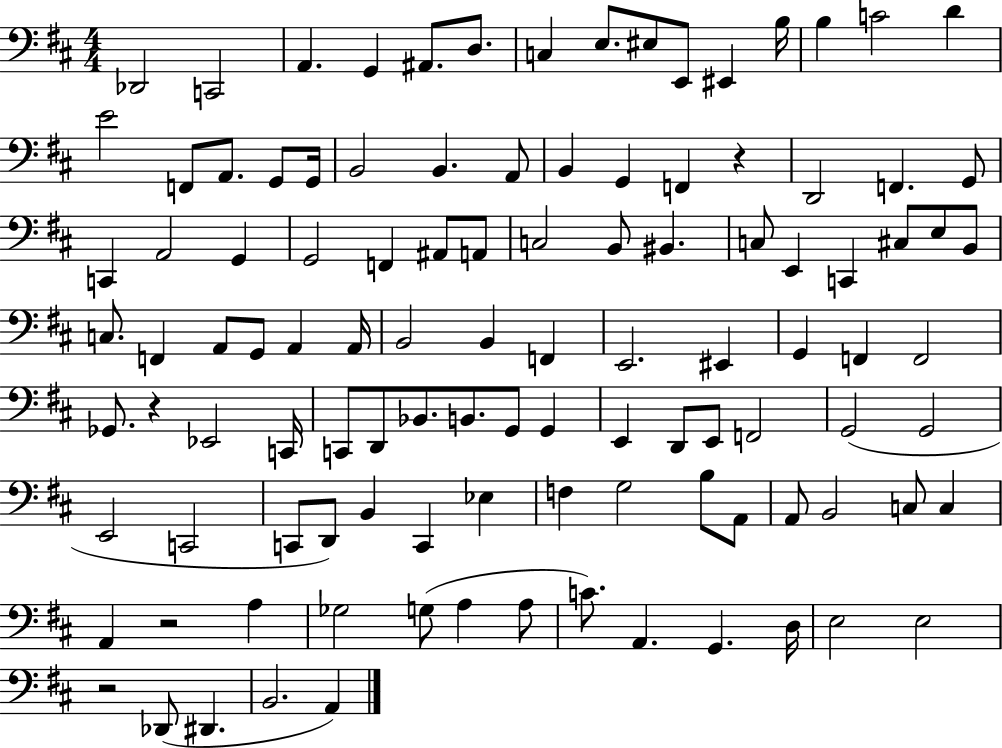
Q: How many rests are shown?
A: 4